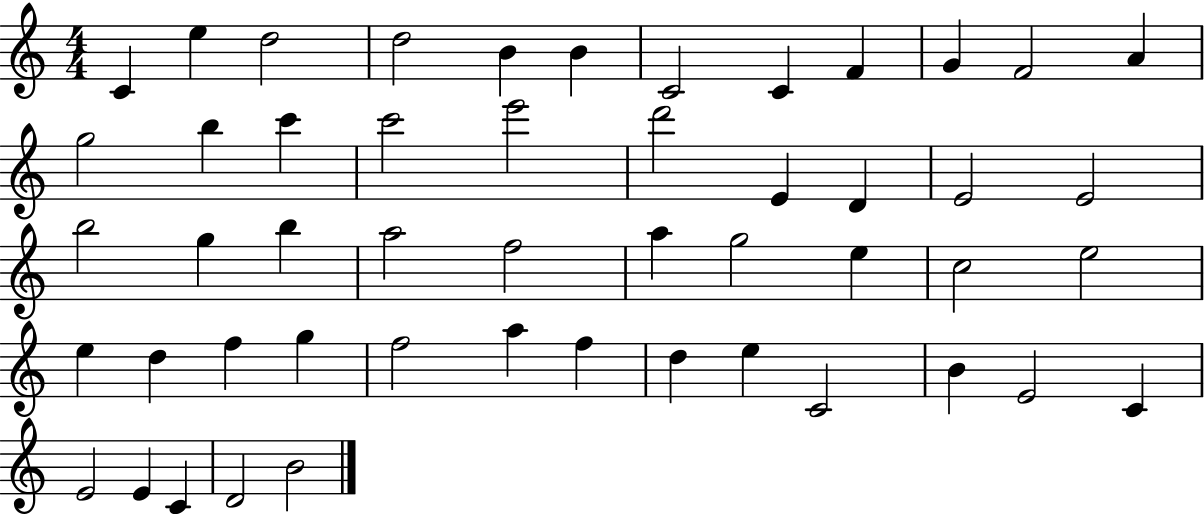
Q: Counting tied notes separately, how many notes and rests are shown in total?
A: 50